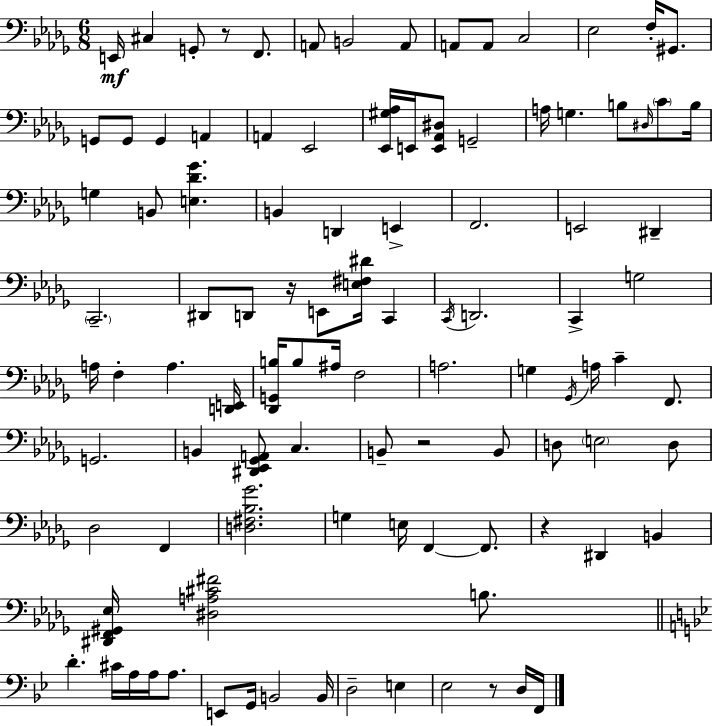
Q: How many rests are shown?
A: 5